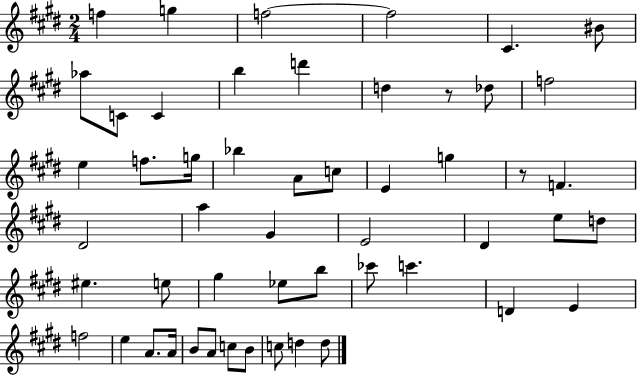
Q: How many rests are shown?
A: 2